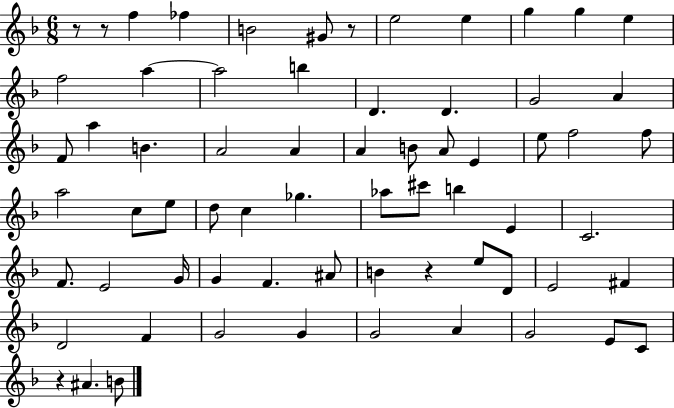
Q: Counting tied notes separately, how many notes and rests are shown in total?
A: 67